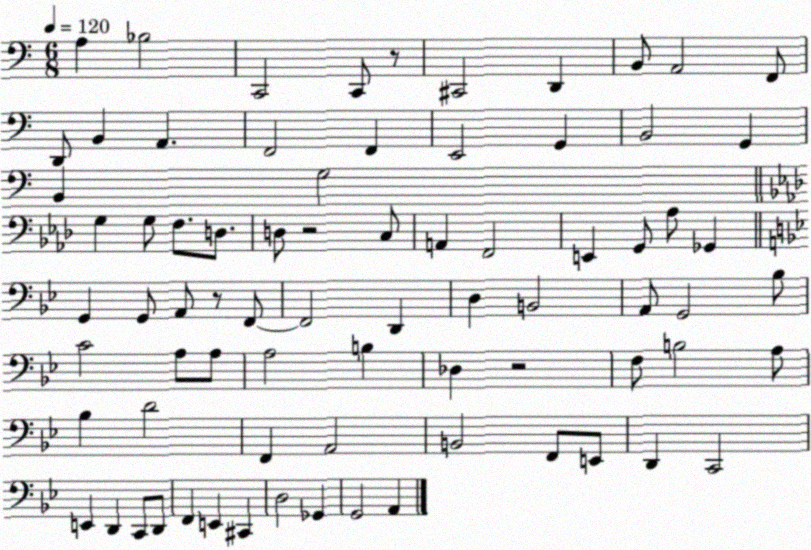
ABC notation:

X:1
T:
M:6/8
L:1/8
Q:1/4=120
K:C clef=bass
A,2 _B,4 | C,,4 C,, z | ^C,,4 D,,2 | B,, A,,4 F,, |
D,, B,,2 A,,3 | F,,4 F,,2 | E,,4 G,,2 | B,,4 G,,2 |
B,,2 G,4 ||
K:Ab clef=bass
G,2 G, F,3/2 =D,3/2 | =D, z4 C, | =A,,2 F,,4 | =E,,2 G,, A, _G,,2 ||
K:Bb clef=bass
G,,2 G,, A,, z F,,- | F,,4 D,,2 | D,2 =B,,4 | A,, G,,4 B, |
C4 A, A, | A,4 =B,2 | _D,2 z4 | F, =B,4 A, |
B,2 D4 | F,,2 A,,4 | =B,,4 F,, =E,, | D,,2 C,,4 |
=E,,2 D,,2 C,, D,, | F,,2 =E,,2 ^C,,2 | D,4 _G,,2 | G,,4 A,,2 |]